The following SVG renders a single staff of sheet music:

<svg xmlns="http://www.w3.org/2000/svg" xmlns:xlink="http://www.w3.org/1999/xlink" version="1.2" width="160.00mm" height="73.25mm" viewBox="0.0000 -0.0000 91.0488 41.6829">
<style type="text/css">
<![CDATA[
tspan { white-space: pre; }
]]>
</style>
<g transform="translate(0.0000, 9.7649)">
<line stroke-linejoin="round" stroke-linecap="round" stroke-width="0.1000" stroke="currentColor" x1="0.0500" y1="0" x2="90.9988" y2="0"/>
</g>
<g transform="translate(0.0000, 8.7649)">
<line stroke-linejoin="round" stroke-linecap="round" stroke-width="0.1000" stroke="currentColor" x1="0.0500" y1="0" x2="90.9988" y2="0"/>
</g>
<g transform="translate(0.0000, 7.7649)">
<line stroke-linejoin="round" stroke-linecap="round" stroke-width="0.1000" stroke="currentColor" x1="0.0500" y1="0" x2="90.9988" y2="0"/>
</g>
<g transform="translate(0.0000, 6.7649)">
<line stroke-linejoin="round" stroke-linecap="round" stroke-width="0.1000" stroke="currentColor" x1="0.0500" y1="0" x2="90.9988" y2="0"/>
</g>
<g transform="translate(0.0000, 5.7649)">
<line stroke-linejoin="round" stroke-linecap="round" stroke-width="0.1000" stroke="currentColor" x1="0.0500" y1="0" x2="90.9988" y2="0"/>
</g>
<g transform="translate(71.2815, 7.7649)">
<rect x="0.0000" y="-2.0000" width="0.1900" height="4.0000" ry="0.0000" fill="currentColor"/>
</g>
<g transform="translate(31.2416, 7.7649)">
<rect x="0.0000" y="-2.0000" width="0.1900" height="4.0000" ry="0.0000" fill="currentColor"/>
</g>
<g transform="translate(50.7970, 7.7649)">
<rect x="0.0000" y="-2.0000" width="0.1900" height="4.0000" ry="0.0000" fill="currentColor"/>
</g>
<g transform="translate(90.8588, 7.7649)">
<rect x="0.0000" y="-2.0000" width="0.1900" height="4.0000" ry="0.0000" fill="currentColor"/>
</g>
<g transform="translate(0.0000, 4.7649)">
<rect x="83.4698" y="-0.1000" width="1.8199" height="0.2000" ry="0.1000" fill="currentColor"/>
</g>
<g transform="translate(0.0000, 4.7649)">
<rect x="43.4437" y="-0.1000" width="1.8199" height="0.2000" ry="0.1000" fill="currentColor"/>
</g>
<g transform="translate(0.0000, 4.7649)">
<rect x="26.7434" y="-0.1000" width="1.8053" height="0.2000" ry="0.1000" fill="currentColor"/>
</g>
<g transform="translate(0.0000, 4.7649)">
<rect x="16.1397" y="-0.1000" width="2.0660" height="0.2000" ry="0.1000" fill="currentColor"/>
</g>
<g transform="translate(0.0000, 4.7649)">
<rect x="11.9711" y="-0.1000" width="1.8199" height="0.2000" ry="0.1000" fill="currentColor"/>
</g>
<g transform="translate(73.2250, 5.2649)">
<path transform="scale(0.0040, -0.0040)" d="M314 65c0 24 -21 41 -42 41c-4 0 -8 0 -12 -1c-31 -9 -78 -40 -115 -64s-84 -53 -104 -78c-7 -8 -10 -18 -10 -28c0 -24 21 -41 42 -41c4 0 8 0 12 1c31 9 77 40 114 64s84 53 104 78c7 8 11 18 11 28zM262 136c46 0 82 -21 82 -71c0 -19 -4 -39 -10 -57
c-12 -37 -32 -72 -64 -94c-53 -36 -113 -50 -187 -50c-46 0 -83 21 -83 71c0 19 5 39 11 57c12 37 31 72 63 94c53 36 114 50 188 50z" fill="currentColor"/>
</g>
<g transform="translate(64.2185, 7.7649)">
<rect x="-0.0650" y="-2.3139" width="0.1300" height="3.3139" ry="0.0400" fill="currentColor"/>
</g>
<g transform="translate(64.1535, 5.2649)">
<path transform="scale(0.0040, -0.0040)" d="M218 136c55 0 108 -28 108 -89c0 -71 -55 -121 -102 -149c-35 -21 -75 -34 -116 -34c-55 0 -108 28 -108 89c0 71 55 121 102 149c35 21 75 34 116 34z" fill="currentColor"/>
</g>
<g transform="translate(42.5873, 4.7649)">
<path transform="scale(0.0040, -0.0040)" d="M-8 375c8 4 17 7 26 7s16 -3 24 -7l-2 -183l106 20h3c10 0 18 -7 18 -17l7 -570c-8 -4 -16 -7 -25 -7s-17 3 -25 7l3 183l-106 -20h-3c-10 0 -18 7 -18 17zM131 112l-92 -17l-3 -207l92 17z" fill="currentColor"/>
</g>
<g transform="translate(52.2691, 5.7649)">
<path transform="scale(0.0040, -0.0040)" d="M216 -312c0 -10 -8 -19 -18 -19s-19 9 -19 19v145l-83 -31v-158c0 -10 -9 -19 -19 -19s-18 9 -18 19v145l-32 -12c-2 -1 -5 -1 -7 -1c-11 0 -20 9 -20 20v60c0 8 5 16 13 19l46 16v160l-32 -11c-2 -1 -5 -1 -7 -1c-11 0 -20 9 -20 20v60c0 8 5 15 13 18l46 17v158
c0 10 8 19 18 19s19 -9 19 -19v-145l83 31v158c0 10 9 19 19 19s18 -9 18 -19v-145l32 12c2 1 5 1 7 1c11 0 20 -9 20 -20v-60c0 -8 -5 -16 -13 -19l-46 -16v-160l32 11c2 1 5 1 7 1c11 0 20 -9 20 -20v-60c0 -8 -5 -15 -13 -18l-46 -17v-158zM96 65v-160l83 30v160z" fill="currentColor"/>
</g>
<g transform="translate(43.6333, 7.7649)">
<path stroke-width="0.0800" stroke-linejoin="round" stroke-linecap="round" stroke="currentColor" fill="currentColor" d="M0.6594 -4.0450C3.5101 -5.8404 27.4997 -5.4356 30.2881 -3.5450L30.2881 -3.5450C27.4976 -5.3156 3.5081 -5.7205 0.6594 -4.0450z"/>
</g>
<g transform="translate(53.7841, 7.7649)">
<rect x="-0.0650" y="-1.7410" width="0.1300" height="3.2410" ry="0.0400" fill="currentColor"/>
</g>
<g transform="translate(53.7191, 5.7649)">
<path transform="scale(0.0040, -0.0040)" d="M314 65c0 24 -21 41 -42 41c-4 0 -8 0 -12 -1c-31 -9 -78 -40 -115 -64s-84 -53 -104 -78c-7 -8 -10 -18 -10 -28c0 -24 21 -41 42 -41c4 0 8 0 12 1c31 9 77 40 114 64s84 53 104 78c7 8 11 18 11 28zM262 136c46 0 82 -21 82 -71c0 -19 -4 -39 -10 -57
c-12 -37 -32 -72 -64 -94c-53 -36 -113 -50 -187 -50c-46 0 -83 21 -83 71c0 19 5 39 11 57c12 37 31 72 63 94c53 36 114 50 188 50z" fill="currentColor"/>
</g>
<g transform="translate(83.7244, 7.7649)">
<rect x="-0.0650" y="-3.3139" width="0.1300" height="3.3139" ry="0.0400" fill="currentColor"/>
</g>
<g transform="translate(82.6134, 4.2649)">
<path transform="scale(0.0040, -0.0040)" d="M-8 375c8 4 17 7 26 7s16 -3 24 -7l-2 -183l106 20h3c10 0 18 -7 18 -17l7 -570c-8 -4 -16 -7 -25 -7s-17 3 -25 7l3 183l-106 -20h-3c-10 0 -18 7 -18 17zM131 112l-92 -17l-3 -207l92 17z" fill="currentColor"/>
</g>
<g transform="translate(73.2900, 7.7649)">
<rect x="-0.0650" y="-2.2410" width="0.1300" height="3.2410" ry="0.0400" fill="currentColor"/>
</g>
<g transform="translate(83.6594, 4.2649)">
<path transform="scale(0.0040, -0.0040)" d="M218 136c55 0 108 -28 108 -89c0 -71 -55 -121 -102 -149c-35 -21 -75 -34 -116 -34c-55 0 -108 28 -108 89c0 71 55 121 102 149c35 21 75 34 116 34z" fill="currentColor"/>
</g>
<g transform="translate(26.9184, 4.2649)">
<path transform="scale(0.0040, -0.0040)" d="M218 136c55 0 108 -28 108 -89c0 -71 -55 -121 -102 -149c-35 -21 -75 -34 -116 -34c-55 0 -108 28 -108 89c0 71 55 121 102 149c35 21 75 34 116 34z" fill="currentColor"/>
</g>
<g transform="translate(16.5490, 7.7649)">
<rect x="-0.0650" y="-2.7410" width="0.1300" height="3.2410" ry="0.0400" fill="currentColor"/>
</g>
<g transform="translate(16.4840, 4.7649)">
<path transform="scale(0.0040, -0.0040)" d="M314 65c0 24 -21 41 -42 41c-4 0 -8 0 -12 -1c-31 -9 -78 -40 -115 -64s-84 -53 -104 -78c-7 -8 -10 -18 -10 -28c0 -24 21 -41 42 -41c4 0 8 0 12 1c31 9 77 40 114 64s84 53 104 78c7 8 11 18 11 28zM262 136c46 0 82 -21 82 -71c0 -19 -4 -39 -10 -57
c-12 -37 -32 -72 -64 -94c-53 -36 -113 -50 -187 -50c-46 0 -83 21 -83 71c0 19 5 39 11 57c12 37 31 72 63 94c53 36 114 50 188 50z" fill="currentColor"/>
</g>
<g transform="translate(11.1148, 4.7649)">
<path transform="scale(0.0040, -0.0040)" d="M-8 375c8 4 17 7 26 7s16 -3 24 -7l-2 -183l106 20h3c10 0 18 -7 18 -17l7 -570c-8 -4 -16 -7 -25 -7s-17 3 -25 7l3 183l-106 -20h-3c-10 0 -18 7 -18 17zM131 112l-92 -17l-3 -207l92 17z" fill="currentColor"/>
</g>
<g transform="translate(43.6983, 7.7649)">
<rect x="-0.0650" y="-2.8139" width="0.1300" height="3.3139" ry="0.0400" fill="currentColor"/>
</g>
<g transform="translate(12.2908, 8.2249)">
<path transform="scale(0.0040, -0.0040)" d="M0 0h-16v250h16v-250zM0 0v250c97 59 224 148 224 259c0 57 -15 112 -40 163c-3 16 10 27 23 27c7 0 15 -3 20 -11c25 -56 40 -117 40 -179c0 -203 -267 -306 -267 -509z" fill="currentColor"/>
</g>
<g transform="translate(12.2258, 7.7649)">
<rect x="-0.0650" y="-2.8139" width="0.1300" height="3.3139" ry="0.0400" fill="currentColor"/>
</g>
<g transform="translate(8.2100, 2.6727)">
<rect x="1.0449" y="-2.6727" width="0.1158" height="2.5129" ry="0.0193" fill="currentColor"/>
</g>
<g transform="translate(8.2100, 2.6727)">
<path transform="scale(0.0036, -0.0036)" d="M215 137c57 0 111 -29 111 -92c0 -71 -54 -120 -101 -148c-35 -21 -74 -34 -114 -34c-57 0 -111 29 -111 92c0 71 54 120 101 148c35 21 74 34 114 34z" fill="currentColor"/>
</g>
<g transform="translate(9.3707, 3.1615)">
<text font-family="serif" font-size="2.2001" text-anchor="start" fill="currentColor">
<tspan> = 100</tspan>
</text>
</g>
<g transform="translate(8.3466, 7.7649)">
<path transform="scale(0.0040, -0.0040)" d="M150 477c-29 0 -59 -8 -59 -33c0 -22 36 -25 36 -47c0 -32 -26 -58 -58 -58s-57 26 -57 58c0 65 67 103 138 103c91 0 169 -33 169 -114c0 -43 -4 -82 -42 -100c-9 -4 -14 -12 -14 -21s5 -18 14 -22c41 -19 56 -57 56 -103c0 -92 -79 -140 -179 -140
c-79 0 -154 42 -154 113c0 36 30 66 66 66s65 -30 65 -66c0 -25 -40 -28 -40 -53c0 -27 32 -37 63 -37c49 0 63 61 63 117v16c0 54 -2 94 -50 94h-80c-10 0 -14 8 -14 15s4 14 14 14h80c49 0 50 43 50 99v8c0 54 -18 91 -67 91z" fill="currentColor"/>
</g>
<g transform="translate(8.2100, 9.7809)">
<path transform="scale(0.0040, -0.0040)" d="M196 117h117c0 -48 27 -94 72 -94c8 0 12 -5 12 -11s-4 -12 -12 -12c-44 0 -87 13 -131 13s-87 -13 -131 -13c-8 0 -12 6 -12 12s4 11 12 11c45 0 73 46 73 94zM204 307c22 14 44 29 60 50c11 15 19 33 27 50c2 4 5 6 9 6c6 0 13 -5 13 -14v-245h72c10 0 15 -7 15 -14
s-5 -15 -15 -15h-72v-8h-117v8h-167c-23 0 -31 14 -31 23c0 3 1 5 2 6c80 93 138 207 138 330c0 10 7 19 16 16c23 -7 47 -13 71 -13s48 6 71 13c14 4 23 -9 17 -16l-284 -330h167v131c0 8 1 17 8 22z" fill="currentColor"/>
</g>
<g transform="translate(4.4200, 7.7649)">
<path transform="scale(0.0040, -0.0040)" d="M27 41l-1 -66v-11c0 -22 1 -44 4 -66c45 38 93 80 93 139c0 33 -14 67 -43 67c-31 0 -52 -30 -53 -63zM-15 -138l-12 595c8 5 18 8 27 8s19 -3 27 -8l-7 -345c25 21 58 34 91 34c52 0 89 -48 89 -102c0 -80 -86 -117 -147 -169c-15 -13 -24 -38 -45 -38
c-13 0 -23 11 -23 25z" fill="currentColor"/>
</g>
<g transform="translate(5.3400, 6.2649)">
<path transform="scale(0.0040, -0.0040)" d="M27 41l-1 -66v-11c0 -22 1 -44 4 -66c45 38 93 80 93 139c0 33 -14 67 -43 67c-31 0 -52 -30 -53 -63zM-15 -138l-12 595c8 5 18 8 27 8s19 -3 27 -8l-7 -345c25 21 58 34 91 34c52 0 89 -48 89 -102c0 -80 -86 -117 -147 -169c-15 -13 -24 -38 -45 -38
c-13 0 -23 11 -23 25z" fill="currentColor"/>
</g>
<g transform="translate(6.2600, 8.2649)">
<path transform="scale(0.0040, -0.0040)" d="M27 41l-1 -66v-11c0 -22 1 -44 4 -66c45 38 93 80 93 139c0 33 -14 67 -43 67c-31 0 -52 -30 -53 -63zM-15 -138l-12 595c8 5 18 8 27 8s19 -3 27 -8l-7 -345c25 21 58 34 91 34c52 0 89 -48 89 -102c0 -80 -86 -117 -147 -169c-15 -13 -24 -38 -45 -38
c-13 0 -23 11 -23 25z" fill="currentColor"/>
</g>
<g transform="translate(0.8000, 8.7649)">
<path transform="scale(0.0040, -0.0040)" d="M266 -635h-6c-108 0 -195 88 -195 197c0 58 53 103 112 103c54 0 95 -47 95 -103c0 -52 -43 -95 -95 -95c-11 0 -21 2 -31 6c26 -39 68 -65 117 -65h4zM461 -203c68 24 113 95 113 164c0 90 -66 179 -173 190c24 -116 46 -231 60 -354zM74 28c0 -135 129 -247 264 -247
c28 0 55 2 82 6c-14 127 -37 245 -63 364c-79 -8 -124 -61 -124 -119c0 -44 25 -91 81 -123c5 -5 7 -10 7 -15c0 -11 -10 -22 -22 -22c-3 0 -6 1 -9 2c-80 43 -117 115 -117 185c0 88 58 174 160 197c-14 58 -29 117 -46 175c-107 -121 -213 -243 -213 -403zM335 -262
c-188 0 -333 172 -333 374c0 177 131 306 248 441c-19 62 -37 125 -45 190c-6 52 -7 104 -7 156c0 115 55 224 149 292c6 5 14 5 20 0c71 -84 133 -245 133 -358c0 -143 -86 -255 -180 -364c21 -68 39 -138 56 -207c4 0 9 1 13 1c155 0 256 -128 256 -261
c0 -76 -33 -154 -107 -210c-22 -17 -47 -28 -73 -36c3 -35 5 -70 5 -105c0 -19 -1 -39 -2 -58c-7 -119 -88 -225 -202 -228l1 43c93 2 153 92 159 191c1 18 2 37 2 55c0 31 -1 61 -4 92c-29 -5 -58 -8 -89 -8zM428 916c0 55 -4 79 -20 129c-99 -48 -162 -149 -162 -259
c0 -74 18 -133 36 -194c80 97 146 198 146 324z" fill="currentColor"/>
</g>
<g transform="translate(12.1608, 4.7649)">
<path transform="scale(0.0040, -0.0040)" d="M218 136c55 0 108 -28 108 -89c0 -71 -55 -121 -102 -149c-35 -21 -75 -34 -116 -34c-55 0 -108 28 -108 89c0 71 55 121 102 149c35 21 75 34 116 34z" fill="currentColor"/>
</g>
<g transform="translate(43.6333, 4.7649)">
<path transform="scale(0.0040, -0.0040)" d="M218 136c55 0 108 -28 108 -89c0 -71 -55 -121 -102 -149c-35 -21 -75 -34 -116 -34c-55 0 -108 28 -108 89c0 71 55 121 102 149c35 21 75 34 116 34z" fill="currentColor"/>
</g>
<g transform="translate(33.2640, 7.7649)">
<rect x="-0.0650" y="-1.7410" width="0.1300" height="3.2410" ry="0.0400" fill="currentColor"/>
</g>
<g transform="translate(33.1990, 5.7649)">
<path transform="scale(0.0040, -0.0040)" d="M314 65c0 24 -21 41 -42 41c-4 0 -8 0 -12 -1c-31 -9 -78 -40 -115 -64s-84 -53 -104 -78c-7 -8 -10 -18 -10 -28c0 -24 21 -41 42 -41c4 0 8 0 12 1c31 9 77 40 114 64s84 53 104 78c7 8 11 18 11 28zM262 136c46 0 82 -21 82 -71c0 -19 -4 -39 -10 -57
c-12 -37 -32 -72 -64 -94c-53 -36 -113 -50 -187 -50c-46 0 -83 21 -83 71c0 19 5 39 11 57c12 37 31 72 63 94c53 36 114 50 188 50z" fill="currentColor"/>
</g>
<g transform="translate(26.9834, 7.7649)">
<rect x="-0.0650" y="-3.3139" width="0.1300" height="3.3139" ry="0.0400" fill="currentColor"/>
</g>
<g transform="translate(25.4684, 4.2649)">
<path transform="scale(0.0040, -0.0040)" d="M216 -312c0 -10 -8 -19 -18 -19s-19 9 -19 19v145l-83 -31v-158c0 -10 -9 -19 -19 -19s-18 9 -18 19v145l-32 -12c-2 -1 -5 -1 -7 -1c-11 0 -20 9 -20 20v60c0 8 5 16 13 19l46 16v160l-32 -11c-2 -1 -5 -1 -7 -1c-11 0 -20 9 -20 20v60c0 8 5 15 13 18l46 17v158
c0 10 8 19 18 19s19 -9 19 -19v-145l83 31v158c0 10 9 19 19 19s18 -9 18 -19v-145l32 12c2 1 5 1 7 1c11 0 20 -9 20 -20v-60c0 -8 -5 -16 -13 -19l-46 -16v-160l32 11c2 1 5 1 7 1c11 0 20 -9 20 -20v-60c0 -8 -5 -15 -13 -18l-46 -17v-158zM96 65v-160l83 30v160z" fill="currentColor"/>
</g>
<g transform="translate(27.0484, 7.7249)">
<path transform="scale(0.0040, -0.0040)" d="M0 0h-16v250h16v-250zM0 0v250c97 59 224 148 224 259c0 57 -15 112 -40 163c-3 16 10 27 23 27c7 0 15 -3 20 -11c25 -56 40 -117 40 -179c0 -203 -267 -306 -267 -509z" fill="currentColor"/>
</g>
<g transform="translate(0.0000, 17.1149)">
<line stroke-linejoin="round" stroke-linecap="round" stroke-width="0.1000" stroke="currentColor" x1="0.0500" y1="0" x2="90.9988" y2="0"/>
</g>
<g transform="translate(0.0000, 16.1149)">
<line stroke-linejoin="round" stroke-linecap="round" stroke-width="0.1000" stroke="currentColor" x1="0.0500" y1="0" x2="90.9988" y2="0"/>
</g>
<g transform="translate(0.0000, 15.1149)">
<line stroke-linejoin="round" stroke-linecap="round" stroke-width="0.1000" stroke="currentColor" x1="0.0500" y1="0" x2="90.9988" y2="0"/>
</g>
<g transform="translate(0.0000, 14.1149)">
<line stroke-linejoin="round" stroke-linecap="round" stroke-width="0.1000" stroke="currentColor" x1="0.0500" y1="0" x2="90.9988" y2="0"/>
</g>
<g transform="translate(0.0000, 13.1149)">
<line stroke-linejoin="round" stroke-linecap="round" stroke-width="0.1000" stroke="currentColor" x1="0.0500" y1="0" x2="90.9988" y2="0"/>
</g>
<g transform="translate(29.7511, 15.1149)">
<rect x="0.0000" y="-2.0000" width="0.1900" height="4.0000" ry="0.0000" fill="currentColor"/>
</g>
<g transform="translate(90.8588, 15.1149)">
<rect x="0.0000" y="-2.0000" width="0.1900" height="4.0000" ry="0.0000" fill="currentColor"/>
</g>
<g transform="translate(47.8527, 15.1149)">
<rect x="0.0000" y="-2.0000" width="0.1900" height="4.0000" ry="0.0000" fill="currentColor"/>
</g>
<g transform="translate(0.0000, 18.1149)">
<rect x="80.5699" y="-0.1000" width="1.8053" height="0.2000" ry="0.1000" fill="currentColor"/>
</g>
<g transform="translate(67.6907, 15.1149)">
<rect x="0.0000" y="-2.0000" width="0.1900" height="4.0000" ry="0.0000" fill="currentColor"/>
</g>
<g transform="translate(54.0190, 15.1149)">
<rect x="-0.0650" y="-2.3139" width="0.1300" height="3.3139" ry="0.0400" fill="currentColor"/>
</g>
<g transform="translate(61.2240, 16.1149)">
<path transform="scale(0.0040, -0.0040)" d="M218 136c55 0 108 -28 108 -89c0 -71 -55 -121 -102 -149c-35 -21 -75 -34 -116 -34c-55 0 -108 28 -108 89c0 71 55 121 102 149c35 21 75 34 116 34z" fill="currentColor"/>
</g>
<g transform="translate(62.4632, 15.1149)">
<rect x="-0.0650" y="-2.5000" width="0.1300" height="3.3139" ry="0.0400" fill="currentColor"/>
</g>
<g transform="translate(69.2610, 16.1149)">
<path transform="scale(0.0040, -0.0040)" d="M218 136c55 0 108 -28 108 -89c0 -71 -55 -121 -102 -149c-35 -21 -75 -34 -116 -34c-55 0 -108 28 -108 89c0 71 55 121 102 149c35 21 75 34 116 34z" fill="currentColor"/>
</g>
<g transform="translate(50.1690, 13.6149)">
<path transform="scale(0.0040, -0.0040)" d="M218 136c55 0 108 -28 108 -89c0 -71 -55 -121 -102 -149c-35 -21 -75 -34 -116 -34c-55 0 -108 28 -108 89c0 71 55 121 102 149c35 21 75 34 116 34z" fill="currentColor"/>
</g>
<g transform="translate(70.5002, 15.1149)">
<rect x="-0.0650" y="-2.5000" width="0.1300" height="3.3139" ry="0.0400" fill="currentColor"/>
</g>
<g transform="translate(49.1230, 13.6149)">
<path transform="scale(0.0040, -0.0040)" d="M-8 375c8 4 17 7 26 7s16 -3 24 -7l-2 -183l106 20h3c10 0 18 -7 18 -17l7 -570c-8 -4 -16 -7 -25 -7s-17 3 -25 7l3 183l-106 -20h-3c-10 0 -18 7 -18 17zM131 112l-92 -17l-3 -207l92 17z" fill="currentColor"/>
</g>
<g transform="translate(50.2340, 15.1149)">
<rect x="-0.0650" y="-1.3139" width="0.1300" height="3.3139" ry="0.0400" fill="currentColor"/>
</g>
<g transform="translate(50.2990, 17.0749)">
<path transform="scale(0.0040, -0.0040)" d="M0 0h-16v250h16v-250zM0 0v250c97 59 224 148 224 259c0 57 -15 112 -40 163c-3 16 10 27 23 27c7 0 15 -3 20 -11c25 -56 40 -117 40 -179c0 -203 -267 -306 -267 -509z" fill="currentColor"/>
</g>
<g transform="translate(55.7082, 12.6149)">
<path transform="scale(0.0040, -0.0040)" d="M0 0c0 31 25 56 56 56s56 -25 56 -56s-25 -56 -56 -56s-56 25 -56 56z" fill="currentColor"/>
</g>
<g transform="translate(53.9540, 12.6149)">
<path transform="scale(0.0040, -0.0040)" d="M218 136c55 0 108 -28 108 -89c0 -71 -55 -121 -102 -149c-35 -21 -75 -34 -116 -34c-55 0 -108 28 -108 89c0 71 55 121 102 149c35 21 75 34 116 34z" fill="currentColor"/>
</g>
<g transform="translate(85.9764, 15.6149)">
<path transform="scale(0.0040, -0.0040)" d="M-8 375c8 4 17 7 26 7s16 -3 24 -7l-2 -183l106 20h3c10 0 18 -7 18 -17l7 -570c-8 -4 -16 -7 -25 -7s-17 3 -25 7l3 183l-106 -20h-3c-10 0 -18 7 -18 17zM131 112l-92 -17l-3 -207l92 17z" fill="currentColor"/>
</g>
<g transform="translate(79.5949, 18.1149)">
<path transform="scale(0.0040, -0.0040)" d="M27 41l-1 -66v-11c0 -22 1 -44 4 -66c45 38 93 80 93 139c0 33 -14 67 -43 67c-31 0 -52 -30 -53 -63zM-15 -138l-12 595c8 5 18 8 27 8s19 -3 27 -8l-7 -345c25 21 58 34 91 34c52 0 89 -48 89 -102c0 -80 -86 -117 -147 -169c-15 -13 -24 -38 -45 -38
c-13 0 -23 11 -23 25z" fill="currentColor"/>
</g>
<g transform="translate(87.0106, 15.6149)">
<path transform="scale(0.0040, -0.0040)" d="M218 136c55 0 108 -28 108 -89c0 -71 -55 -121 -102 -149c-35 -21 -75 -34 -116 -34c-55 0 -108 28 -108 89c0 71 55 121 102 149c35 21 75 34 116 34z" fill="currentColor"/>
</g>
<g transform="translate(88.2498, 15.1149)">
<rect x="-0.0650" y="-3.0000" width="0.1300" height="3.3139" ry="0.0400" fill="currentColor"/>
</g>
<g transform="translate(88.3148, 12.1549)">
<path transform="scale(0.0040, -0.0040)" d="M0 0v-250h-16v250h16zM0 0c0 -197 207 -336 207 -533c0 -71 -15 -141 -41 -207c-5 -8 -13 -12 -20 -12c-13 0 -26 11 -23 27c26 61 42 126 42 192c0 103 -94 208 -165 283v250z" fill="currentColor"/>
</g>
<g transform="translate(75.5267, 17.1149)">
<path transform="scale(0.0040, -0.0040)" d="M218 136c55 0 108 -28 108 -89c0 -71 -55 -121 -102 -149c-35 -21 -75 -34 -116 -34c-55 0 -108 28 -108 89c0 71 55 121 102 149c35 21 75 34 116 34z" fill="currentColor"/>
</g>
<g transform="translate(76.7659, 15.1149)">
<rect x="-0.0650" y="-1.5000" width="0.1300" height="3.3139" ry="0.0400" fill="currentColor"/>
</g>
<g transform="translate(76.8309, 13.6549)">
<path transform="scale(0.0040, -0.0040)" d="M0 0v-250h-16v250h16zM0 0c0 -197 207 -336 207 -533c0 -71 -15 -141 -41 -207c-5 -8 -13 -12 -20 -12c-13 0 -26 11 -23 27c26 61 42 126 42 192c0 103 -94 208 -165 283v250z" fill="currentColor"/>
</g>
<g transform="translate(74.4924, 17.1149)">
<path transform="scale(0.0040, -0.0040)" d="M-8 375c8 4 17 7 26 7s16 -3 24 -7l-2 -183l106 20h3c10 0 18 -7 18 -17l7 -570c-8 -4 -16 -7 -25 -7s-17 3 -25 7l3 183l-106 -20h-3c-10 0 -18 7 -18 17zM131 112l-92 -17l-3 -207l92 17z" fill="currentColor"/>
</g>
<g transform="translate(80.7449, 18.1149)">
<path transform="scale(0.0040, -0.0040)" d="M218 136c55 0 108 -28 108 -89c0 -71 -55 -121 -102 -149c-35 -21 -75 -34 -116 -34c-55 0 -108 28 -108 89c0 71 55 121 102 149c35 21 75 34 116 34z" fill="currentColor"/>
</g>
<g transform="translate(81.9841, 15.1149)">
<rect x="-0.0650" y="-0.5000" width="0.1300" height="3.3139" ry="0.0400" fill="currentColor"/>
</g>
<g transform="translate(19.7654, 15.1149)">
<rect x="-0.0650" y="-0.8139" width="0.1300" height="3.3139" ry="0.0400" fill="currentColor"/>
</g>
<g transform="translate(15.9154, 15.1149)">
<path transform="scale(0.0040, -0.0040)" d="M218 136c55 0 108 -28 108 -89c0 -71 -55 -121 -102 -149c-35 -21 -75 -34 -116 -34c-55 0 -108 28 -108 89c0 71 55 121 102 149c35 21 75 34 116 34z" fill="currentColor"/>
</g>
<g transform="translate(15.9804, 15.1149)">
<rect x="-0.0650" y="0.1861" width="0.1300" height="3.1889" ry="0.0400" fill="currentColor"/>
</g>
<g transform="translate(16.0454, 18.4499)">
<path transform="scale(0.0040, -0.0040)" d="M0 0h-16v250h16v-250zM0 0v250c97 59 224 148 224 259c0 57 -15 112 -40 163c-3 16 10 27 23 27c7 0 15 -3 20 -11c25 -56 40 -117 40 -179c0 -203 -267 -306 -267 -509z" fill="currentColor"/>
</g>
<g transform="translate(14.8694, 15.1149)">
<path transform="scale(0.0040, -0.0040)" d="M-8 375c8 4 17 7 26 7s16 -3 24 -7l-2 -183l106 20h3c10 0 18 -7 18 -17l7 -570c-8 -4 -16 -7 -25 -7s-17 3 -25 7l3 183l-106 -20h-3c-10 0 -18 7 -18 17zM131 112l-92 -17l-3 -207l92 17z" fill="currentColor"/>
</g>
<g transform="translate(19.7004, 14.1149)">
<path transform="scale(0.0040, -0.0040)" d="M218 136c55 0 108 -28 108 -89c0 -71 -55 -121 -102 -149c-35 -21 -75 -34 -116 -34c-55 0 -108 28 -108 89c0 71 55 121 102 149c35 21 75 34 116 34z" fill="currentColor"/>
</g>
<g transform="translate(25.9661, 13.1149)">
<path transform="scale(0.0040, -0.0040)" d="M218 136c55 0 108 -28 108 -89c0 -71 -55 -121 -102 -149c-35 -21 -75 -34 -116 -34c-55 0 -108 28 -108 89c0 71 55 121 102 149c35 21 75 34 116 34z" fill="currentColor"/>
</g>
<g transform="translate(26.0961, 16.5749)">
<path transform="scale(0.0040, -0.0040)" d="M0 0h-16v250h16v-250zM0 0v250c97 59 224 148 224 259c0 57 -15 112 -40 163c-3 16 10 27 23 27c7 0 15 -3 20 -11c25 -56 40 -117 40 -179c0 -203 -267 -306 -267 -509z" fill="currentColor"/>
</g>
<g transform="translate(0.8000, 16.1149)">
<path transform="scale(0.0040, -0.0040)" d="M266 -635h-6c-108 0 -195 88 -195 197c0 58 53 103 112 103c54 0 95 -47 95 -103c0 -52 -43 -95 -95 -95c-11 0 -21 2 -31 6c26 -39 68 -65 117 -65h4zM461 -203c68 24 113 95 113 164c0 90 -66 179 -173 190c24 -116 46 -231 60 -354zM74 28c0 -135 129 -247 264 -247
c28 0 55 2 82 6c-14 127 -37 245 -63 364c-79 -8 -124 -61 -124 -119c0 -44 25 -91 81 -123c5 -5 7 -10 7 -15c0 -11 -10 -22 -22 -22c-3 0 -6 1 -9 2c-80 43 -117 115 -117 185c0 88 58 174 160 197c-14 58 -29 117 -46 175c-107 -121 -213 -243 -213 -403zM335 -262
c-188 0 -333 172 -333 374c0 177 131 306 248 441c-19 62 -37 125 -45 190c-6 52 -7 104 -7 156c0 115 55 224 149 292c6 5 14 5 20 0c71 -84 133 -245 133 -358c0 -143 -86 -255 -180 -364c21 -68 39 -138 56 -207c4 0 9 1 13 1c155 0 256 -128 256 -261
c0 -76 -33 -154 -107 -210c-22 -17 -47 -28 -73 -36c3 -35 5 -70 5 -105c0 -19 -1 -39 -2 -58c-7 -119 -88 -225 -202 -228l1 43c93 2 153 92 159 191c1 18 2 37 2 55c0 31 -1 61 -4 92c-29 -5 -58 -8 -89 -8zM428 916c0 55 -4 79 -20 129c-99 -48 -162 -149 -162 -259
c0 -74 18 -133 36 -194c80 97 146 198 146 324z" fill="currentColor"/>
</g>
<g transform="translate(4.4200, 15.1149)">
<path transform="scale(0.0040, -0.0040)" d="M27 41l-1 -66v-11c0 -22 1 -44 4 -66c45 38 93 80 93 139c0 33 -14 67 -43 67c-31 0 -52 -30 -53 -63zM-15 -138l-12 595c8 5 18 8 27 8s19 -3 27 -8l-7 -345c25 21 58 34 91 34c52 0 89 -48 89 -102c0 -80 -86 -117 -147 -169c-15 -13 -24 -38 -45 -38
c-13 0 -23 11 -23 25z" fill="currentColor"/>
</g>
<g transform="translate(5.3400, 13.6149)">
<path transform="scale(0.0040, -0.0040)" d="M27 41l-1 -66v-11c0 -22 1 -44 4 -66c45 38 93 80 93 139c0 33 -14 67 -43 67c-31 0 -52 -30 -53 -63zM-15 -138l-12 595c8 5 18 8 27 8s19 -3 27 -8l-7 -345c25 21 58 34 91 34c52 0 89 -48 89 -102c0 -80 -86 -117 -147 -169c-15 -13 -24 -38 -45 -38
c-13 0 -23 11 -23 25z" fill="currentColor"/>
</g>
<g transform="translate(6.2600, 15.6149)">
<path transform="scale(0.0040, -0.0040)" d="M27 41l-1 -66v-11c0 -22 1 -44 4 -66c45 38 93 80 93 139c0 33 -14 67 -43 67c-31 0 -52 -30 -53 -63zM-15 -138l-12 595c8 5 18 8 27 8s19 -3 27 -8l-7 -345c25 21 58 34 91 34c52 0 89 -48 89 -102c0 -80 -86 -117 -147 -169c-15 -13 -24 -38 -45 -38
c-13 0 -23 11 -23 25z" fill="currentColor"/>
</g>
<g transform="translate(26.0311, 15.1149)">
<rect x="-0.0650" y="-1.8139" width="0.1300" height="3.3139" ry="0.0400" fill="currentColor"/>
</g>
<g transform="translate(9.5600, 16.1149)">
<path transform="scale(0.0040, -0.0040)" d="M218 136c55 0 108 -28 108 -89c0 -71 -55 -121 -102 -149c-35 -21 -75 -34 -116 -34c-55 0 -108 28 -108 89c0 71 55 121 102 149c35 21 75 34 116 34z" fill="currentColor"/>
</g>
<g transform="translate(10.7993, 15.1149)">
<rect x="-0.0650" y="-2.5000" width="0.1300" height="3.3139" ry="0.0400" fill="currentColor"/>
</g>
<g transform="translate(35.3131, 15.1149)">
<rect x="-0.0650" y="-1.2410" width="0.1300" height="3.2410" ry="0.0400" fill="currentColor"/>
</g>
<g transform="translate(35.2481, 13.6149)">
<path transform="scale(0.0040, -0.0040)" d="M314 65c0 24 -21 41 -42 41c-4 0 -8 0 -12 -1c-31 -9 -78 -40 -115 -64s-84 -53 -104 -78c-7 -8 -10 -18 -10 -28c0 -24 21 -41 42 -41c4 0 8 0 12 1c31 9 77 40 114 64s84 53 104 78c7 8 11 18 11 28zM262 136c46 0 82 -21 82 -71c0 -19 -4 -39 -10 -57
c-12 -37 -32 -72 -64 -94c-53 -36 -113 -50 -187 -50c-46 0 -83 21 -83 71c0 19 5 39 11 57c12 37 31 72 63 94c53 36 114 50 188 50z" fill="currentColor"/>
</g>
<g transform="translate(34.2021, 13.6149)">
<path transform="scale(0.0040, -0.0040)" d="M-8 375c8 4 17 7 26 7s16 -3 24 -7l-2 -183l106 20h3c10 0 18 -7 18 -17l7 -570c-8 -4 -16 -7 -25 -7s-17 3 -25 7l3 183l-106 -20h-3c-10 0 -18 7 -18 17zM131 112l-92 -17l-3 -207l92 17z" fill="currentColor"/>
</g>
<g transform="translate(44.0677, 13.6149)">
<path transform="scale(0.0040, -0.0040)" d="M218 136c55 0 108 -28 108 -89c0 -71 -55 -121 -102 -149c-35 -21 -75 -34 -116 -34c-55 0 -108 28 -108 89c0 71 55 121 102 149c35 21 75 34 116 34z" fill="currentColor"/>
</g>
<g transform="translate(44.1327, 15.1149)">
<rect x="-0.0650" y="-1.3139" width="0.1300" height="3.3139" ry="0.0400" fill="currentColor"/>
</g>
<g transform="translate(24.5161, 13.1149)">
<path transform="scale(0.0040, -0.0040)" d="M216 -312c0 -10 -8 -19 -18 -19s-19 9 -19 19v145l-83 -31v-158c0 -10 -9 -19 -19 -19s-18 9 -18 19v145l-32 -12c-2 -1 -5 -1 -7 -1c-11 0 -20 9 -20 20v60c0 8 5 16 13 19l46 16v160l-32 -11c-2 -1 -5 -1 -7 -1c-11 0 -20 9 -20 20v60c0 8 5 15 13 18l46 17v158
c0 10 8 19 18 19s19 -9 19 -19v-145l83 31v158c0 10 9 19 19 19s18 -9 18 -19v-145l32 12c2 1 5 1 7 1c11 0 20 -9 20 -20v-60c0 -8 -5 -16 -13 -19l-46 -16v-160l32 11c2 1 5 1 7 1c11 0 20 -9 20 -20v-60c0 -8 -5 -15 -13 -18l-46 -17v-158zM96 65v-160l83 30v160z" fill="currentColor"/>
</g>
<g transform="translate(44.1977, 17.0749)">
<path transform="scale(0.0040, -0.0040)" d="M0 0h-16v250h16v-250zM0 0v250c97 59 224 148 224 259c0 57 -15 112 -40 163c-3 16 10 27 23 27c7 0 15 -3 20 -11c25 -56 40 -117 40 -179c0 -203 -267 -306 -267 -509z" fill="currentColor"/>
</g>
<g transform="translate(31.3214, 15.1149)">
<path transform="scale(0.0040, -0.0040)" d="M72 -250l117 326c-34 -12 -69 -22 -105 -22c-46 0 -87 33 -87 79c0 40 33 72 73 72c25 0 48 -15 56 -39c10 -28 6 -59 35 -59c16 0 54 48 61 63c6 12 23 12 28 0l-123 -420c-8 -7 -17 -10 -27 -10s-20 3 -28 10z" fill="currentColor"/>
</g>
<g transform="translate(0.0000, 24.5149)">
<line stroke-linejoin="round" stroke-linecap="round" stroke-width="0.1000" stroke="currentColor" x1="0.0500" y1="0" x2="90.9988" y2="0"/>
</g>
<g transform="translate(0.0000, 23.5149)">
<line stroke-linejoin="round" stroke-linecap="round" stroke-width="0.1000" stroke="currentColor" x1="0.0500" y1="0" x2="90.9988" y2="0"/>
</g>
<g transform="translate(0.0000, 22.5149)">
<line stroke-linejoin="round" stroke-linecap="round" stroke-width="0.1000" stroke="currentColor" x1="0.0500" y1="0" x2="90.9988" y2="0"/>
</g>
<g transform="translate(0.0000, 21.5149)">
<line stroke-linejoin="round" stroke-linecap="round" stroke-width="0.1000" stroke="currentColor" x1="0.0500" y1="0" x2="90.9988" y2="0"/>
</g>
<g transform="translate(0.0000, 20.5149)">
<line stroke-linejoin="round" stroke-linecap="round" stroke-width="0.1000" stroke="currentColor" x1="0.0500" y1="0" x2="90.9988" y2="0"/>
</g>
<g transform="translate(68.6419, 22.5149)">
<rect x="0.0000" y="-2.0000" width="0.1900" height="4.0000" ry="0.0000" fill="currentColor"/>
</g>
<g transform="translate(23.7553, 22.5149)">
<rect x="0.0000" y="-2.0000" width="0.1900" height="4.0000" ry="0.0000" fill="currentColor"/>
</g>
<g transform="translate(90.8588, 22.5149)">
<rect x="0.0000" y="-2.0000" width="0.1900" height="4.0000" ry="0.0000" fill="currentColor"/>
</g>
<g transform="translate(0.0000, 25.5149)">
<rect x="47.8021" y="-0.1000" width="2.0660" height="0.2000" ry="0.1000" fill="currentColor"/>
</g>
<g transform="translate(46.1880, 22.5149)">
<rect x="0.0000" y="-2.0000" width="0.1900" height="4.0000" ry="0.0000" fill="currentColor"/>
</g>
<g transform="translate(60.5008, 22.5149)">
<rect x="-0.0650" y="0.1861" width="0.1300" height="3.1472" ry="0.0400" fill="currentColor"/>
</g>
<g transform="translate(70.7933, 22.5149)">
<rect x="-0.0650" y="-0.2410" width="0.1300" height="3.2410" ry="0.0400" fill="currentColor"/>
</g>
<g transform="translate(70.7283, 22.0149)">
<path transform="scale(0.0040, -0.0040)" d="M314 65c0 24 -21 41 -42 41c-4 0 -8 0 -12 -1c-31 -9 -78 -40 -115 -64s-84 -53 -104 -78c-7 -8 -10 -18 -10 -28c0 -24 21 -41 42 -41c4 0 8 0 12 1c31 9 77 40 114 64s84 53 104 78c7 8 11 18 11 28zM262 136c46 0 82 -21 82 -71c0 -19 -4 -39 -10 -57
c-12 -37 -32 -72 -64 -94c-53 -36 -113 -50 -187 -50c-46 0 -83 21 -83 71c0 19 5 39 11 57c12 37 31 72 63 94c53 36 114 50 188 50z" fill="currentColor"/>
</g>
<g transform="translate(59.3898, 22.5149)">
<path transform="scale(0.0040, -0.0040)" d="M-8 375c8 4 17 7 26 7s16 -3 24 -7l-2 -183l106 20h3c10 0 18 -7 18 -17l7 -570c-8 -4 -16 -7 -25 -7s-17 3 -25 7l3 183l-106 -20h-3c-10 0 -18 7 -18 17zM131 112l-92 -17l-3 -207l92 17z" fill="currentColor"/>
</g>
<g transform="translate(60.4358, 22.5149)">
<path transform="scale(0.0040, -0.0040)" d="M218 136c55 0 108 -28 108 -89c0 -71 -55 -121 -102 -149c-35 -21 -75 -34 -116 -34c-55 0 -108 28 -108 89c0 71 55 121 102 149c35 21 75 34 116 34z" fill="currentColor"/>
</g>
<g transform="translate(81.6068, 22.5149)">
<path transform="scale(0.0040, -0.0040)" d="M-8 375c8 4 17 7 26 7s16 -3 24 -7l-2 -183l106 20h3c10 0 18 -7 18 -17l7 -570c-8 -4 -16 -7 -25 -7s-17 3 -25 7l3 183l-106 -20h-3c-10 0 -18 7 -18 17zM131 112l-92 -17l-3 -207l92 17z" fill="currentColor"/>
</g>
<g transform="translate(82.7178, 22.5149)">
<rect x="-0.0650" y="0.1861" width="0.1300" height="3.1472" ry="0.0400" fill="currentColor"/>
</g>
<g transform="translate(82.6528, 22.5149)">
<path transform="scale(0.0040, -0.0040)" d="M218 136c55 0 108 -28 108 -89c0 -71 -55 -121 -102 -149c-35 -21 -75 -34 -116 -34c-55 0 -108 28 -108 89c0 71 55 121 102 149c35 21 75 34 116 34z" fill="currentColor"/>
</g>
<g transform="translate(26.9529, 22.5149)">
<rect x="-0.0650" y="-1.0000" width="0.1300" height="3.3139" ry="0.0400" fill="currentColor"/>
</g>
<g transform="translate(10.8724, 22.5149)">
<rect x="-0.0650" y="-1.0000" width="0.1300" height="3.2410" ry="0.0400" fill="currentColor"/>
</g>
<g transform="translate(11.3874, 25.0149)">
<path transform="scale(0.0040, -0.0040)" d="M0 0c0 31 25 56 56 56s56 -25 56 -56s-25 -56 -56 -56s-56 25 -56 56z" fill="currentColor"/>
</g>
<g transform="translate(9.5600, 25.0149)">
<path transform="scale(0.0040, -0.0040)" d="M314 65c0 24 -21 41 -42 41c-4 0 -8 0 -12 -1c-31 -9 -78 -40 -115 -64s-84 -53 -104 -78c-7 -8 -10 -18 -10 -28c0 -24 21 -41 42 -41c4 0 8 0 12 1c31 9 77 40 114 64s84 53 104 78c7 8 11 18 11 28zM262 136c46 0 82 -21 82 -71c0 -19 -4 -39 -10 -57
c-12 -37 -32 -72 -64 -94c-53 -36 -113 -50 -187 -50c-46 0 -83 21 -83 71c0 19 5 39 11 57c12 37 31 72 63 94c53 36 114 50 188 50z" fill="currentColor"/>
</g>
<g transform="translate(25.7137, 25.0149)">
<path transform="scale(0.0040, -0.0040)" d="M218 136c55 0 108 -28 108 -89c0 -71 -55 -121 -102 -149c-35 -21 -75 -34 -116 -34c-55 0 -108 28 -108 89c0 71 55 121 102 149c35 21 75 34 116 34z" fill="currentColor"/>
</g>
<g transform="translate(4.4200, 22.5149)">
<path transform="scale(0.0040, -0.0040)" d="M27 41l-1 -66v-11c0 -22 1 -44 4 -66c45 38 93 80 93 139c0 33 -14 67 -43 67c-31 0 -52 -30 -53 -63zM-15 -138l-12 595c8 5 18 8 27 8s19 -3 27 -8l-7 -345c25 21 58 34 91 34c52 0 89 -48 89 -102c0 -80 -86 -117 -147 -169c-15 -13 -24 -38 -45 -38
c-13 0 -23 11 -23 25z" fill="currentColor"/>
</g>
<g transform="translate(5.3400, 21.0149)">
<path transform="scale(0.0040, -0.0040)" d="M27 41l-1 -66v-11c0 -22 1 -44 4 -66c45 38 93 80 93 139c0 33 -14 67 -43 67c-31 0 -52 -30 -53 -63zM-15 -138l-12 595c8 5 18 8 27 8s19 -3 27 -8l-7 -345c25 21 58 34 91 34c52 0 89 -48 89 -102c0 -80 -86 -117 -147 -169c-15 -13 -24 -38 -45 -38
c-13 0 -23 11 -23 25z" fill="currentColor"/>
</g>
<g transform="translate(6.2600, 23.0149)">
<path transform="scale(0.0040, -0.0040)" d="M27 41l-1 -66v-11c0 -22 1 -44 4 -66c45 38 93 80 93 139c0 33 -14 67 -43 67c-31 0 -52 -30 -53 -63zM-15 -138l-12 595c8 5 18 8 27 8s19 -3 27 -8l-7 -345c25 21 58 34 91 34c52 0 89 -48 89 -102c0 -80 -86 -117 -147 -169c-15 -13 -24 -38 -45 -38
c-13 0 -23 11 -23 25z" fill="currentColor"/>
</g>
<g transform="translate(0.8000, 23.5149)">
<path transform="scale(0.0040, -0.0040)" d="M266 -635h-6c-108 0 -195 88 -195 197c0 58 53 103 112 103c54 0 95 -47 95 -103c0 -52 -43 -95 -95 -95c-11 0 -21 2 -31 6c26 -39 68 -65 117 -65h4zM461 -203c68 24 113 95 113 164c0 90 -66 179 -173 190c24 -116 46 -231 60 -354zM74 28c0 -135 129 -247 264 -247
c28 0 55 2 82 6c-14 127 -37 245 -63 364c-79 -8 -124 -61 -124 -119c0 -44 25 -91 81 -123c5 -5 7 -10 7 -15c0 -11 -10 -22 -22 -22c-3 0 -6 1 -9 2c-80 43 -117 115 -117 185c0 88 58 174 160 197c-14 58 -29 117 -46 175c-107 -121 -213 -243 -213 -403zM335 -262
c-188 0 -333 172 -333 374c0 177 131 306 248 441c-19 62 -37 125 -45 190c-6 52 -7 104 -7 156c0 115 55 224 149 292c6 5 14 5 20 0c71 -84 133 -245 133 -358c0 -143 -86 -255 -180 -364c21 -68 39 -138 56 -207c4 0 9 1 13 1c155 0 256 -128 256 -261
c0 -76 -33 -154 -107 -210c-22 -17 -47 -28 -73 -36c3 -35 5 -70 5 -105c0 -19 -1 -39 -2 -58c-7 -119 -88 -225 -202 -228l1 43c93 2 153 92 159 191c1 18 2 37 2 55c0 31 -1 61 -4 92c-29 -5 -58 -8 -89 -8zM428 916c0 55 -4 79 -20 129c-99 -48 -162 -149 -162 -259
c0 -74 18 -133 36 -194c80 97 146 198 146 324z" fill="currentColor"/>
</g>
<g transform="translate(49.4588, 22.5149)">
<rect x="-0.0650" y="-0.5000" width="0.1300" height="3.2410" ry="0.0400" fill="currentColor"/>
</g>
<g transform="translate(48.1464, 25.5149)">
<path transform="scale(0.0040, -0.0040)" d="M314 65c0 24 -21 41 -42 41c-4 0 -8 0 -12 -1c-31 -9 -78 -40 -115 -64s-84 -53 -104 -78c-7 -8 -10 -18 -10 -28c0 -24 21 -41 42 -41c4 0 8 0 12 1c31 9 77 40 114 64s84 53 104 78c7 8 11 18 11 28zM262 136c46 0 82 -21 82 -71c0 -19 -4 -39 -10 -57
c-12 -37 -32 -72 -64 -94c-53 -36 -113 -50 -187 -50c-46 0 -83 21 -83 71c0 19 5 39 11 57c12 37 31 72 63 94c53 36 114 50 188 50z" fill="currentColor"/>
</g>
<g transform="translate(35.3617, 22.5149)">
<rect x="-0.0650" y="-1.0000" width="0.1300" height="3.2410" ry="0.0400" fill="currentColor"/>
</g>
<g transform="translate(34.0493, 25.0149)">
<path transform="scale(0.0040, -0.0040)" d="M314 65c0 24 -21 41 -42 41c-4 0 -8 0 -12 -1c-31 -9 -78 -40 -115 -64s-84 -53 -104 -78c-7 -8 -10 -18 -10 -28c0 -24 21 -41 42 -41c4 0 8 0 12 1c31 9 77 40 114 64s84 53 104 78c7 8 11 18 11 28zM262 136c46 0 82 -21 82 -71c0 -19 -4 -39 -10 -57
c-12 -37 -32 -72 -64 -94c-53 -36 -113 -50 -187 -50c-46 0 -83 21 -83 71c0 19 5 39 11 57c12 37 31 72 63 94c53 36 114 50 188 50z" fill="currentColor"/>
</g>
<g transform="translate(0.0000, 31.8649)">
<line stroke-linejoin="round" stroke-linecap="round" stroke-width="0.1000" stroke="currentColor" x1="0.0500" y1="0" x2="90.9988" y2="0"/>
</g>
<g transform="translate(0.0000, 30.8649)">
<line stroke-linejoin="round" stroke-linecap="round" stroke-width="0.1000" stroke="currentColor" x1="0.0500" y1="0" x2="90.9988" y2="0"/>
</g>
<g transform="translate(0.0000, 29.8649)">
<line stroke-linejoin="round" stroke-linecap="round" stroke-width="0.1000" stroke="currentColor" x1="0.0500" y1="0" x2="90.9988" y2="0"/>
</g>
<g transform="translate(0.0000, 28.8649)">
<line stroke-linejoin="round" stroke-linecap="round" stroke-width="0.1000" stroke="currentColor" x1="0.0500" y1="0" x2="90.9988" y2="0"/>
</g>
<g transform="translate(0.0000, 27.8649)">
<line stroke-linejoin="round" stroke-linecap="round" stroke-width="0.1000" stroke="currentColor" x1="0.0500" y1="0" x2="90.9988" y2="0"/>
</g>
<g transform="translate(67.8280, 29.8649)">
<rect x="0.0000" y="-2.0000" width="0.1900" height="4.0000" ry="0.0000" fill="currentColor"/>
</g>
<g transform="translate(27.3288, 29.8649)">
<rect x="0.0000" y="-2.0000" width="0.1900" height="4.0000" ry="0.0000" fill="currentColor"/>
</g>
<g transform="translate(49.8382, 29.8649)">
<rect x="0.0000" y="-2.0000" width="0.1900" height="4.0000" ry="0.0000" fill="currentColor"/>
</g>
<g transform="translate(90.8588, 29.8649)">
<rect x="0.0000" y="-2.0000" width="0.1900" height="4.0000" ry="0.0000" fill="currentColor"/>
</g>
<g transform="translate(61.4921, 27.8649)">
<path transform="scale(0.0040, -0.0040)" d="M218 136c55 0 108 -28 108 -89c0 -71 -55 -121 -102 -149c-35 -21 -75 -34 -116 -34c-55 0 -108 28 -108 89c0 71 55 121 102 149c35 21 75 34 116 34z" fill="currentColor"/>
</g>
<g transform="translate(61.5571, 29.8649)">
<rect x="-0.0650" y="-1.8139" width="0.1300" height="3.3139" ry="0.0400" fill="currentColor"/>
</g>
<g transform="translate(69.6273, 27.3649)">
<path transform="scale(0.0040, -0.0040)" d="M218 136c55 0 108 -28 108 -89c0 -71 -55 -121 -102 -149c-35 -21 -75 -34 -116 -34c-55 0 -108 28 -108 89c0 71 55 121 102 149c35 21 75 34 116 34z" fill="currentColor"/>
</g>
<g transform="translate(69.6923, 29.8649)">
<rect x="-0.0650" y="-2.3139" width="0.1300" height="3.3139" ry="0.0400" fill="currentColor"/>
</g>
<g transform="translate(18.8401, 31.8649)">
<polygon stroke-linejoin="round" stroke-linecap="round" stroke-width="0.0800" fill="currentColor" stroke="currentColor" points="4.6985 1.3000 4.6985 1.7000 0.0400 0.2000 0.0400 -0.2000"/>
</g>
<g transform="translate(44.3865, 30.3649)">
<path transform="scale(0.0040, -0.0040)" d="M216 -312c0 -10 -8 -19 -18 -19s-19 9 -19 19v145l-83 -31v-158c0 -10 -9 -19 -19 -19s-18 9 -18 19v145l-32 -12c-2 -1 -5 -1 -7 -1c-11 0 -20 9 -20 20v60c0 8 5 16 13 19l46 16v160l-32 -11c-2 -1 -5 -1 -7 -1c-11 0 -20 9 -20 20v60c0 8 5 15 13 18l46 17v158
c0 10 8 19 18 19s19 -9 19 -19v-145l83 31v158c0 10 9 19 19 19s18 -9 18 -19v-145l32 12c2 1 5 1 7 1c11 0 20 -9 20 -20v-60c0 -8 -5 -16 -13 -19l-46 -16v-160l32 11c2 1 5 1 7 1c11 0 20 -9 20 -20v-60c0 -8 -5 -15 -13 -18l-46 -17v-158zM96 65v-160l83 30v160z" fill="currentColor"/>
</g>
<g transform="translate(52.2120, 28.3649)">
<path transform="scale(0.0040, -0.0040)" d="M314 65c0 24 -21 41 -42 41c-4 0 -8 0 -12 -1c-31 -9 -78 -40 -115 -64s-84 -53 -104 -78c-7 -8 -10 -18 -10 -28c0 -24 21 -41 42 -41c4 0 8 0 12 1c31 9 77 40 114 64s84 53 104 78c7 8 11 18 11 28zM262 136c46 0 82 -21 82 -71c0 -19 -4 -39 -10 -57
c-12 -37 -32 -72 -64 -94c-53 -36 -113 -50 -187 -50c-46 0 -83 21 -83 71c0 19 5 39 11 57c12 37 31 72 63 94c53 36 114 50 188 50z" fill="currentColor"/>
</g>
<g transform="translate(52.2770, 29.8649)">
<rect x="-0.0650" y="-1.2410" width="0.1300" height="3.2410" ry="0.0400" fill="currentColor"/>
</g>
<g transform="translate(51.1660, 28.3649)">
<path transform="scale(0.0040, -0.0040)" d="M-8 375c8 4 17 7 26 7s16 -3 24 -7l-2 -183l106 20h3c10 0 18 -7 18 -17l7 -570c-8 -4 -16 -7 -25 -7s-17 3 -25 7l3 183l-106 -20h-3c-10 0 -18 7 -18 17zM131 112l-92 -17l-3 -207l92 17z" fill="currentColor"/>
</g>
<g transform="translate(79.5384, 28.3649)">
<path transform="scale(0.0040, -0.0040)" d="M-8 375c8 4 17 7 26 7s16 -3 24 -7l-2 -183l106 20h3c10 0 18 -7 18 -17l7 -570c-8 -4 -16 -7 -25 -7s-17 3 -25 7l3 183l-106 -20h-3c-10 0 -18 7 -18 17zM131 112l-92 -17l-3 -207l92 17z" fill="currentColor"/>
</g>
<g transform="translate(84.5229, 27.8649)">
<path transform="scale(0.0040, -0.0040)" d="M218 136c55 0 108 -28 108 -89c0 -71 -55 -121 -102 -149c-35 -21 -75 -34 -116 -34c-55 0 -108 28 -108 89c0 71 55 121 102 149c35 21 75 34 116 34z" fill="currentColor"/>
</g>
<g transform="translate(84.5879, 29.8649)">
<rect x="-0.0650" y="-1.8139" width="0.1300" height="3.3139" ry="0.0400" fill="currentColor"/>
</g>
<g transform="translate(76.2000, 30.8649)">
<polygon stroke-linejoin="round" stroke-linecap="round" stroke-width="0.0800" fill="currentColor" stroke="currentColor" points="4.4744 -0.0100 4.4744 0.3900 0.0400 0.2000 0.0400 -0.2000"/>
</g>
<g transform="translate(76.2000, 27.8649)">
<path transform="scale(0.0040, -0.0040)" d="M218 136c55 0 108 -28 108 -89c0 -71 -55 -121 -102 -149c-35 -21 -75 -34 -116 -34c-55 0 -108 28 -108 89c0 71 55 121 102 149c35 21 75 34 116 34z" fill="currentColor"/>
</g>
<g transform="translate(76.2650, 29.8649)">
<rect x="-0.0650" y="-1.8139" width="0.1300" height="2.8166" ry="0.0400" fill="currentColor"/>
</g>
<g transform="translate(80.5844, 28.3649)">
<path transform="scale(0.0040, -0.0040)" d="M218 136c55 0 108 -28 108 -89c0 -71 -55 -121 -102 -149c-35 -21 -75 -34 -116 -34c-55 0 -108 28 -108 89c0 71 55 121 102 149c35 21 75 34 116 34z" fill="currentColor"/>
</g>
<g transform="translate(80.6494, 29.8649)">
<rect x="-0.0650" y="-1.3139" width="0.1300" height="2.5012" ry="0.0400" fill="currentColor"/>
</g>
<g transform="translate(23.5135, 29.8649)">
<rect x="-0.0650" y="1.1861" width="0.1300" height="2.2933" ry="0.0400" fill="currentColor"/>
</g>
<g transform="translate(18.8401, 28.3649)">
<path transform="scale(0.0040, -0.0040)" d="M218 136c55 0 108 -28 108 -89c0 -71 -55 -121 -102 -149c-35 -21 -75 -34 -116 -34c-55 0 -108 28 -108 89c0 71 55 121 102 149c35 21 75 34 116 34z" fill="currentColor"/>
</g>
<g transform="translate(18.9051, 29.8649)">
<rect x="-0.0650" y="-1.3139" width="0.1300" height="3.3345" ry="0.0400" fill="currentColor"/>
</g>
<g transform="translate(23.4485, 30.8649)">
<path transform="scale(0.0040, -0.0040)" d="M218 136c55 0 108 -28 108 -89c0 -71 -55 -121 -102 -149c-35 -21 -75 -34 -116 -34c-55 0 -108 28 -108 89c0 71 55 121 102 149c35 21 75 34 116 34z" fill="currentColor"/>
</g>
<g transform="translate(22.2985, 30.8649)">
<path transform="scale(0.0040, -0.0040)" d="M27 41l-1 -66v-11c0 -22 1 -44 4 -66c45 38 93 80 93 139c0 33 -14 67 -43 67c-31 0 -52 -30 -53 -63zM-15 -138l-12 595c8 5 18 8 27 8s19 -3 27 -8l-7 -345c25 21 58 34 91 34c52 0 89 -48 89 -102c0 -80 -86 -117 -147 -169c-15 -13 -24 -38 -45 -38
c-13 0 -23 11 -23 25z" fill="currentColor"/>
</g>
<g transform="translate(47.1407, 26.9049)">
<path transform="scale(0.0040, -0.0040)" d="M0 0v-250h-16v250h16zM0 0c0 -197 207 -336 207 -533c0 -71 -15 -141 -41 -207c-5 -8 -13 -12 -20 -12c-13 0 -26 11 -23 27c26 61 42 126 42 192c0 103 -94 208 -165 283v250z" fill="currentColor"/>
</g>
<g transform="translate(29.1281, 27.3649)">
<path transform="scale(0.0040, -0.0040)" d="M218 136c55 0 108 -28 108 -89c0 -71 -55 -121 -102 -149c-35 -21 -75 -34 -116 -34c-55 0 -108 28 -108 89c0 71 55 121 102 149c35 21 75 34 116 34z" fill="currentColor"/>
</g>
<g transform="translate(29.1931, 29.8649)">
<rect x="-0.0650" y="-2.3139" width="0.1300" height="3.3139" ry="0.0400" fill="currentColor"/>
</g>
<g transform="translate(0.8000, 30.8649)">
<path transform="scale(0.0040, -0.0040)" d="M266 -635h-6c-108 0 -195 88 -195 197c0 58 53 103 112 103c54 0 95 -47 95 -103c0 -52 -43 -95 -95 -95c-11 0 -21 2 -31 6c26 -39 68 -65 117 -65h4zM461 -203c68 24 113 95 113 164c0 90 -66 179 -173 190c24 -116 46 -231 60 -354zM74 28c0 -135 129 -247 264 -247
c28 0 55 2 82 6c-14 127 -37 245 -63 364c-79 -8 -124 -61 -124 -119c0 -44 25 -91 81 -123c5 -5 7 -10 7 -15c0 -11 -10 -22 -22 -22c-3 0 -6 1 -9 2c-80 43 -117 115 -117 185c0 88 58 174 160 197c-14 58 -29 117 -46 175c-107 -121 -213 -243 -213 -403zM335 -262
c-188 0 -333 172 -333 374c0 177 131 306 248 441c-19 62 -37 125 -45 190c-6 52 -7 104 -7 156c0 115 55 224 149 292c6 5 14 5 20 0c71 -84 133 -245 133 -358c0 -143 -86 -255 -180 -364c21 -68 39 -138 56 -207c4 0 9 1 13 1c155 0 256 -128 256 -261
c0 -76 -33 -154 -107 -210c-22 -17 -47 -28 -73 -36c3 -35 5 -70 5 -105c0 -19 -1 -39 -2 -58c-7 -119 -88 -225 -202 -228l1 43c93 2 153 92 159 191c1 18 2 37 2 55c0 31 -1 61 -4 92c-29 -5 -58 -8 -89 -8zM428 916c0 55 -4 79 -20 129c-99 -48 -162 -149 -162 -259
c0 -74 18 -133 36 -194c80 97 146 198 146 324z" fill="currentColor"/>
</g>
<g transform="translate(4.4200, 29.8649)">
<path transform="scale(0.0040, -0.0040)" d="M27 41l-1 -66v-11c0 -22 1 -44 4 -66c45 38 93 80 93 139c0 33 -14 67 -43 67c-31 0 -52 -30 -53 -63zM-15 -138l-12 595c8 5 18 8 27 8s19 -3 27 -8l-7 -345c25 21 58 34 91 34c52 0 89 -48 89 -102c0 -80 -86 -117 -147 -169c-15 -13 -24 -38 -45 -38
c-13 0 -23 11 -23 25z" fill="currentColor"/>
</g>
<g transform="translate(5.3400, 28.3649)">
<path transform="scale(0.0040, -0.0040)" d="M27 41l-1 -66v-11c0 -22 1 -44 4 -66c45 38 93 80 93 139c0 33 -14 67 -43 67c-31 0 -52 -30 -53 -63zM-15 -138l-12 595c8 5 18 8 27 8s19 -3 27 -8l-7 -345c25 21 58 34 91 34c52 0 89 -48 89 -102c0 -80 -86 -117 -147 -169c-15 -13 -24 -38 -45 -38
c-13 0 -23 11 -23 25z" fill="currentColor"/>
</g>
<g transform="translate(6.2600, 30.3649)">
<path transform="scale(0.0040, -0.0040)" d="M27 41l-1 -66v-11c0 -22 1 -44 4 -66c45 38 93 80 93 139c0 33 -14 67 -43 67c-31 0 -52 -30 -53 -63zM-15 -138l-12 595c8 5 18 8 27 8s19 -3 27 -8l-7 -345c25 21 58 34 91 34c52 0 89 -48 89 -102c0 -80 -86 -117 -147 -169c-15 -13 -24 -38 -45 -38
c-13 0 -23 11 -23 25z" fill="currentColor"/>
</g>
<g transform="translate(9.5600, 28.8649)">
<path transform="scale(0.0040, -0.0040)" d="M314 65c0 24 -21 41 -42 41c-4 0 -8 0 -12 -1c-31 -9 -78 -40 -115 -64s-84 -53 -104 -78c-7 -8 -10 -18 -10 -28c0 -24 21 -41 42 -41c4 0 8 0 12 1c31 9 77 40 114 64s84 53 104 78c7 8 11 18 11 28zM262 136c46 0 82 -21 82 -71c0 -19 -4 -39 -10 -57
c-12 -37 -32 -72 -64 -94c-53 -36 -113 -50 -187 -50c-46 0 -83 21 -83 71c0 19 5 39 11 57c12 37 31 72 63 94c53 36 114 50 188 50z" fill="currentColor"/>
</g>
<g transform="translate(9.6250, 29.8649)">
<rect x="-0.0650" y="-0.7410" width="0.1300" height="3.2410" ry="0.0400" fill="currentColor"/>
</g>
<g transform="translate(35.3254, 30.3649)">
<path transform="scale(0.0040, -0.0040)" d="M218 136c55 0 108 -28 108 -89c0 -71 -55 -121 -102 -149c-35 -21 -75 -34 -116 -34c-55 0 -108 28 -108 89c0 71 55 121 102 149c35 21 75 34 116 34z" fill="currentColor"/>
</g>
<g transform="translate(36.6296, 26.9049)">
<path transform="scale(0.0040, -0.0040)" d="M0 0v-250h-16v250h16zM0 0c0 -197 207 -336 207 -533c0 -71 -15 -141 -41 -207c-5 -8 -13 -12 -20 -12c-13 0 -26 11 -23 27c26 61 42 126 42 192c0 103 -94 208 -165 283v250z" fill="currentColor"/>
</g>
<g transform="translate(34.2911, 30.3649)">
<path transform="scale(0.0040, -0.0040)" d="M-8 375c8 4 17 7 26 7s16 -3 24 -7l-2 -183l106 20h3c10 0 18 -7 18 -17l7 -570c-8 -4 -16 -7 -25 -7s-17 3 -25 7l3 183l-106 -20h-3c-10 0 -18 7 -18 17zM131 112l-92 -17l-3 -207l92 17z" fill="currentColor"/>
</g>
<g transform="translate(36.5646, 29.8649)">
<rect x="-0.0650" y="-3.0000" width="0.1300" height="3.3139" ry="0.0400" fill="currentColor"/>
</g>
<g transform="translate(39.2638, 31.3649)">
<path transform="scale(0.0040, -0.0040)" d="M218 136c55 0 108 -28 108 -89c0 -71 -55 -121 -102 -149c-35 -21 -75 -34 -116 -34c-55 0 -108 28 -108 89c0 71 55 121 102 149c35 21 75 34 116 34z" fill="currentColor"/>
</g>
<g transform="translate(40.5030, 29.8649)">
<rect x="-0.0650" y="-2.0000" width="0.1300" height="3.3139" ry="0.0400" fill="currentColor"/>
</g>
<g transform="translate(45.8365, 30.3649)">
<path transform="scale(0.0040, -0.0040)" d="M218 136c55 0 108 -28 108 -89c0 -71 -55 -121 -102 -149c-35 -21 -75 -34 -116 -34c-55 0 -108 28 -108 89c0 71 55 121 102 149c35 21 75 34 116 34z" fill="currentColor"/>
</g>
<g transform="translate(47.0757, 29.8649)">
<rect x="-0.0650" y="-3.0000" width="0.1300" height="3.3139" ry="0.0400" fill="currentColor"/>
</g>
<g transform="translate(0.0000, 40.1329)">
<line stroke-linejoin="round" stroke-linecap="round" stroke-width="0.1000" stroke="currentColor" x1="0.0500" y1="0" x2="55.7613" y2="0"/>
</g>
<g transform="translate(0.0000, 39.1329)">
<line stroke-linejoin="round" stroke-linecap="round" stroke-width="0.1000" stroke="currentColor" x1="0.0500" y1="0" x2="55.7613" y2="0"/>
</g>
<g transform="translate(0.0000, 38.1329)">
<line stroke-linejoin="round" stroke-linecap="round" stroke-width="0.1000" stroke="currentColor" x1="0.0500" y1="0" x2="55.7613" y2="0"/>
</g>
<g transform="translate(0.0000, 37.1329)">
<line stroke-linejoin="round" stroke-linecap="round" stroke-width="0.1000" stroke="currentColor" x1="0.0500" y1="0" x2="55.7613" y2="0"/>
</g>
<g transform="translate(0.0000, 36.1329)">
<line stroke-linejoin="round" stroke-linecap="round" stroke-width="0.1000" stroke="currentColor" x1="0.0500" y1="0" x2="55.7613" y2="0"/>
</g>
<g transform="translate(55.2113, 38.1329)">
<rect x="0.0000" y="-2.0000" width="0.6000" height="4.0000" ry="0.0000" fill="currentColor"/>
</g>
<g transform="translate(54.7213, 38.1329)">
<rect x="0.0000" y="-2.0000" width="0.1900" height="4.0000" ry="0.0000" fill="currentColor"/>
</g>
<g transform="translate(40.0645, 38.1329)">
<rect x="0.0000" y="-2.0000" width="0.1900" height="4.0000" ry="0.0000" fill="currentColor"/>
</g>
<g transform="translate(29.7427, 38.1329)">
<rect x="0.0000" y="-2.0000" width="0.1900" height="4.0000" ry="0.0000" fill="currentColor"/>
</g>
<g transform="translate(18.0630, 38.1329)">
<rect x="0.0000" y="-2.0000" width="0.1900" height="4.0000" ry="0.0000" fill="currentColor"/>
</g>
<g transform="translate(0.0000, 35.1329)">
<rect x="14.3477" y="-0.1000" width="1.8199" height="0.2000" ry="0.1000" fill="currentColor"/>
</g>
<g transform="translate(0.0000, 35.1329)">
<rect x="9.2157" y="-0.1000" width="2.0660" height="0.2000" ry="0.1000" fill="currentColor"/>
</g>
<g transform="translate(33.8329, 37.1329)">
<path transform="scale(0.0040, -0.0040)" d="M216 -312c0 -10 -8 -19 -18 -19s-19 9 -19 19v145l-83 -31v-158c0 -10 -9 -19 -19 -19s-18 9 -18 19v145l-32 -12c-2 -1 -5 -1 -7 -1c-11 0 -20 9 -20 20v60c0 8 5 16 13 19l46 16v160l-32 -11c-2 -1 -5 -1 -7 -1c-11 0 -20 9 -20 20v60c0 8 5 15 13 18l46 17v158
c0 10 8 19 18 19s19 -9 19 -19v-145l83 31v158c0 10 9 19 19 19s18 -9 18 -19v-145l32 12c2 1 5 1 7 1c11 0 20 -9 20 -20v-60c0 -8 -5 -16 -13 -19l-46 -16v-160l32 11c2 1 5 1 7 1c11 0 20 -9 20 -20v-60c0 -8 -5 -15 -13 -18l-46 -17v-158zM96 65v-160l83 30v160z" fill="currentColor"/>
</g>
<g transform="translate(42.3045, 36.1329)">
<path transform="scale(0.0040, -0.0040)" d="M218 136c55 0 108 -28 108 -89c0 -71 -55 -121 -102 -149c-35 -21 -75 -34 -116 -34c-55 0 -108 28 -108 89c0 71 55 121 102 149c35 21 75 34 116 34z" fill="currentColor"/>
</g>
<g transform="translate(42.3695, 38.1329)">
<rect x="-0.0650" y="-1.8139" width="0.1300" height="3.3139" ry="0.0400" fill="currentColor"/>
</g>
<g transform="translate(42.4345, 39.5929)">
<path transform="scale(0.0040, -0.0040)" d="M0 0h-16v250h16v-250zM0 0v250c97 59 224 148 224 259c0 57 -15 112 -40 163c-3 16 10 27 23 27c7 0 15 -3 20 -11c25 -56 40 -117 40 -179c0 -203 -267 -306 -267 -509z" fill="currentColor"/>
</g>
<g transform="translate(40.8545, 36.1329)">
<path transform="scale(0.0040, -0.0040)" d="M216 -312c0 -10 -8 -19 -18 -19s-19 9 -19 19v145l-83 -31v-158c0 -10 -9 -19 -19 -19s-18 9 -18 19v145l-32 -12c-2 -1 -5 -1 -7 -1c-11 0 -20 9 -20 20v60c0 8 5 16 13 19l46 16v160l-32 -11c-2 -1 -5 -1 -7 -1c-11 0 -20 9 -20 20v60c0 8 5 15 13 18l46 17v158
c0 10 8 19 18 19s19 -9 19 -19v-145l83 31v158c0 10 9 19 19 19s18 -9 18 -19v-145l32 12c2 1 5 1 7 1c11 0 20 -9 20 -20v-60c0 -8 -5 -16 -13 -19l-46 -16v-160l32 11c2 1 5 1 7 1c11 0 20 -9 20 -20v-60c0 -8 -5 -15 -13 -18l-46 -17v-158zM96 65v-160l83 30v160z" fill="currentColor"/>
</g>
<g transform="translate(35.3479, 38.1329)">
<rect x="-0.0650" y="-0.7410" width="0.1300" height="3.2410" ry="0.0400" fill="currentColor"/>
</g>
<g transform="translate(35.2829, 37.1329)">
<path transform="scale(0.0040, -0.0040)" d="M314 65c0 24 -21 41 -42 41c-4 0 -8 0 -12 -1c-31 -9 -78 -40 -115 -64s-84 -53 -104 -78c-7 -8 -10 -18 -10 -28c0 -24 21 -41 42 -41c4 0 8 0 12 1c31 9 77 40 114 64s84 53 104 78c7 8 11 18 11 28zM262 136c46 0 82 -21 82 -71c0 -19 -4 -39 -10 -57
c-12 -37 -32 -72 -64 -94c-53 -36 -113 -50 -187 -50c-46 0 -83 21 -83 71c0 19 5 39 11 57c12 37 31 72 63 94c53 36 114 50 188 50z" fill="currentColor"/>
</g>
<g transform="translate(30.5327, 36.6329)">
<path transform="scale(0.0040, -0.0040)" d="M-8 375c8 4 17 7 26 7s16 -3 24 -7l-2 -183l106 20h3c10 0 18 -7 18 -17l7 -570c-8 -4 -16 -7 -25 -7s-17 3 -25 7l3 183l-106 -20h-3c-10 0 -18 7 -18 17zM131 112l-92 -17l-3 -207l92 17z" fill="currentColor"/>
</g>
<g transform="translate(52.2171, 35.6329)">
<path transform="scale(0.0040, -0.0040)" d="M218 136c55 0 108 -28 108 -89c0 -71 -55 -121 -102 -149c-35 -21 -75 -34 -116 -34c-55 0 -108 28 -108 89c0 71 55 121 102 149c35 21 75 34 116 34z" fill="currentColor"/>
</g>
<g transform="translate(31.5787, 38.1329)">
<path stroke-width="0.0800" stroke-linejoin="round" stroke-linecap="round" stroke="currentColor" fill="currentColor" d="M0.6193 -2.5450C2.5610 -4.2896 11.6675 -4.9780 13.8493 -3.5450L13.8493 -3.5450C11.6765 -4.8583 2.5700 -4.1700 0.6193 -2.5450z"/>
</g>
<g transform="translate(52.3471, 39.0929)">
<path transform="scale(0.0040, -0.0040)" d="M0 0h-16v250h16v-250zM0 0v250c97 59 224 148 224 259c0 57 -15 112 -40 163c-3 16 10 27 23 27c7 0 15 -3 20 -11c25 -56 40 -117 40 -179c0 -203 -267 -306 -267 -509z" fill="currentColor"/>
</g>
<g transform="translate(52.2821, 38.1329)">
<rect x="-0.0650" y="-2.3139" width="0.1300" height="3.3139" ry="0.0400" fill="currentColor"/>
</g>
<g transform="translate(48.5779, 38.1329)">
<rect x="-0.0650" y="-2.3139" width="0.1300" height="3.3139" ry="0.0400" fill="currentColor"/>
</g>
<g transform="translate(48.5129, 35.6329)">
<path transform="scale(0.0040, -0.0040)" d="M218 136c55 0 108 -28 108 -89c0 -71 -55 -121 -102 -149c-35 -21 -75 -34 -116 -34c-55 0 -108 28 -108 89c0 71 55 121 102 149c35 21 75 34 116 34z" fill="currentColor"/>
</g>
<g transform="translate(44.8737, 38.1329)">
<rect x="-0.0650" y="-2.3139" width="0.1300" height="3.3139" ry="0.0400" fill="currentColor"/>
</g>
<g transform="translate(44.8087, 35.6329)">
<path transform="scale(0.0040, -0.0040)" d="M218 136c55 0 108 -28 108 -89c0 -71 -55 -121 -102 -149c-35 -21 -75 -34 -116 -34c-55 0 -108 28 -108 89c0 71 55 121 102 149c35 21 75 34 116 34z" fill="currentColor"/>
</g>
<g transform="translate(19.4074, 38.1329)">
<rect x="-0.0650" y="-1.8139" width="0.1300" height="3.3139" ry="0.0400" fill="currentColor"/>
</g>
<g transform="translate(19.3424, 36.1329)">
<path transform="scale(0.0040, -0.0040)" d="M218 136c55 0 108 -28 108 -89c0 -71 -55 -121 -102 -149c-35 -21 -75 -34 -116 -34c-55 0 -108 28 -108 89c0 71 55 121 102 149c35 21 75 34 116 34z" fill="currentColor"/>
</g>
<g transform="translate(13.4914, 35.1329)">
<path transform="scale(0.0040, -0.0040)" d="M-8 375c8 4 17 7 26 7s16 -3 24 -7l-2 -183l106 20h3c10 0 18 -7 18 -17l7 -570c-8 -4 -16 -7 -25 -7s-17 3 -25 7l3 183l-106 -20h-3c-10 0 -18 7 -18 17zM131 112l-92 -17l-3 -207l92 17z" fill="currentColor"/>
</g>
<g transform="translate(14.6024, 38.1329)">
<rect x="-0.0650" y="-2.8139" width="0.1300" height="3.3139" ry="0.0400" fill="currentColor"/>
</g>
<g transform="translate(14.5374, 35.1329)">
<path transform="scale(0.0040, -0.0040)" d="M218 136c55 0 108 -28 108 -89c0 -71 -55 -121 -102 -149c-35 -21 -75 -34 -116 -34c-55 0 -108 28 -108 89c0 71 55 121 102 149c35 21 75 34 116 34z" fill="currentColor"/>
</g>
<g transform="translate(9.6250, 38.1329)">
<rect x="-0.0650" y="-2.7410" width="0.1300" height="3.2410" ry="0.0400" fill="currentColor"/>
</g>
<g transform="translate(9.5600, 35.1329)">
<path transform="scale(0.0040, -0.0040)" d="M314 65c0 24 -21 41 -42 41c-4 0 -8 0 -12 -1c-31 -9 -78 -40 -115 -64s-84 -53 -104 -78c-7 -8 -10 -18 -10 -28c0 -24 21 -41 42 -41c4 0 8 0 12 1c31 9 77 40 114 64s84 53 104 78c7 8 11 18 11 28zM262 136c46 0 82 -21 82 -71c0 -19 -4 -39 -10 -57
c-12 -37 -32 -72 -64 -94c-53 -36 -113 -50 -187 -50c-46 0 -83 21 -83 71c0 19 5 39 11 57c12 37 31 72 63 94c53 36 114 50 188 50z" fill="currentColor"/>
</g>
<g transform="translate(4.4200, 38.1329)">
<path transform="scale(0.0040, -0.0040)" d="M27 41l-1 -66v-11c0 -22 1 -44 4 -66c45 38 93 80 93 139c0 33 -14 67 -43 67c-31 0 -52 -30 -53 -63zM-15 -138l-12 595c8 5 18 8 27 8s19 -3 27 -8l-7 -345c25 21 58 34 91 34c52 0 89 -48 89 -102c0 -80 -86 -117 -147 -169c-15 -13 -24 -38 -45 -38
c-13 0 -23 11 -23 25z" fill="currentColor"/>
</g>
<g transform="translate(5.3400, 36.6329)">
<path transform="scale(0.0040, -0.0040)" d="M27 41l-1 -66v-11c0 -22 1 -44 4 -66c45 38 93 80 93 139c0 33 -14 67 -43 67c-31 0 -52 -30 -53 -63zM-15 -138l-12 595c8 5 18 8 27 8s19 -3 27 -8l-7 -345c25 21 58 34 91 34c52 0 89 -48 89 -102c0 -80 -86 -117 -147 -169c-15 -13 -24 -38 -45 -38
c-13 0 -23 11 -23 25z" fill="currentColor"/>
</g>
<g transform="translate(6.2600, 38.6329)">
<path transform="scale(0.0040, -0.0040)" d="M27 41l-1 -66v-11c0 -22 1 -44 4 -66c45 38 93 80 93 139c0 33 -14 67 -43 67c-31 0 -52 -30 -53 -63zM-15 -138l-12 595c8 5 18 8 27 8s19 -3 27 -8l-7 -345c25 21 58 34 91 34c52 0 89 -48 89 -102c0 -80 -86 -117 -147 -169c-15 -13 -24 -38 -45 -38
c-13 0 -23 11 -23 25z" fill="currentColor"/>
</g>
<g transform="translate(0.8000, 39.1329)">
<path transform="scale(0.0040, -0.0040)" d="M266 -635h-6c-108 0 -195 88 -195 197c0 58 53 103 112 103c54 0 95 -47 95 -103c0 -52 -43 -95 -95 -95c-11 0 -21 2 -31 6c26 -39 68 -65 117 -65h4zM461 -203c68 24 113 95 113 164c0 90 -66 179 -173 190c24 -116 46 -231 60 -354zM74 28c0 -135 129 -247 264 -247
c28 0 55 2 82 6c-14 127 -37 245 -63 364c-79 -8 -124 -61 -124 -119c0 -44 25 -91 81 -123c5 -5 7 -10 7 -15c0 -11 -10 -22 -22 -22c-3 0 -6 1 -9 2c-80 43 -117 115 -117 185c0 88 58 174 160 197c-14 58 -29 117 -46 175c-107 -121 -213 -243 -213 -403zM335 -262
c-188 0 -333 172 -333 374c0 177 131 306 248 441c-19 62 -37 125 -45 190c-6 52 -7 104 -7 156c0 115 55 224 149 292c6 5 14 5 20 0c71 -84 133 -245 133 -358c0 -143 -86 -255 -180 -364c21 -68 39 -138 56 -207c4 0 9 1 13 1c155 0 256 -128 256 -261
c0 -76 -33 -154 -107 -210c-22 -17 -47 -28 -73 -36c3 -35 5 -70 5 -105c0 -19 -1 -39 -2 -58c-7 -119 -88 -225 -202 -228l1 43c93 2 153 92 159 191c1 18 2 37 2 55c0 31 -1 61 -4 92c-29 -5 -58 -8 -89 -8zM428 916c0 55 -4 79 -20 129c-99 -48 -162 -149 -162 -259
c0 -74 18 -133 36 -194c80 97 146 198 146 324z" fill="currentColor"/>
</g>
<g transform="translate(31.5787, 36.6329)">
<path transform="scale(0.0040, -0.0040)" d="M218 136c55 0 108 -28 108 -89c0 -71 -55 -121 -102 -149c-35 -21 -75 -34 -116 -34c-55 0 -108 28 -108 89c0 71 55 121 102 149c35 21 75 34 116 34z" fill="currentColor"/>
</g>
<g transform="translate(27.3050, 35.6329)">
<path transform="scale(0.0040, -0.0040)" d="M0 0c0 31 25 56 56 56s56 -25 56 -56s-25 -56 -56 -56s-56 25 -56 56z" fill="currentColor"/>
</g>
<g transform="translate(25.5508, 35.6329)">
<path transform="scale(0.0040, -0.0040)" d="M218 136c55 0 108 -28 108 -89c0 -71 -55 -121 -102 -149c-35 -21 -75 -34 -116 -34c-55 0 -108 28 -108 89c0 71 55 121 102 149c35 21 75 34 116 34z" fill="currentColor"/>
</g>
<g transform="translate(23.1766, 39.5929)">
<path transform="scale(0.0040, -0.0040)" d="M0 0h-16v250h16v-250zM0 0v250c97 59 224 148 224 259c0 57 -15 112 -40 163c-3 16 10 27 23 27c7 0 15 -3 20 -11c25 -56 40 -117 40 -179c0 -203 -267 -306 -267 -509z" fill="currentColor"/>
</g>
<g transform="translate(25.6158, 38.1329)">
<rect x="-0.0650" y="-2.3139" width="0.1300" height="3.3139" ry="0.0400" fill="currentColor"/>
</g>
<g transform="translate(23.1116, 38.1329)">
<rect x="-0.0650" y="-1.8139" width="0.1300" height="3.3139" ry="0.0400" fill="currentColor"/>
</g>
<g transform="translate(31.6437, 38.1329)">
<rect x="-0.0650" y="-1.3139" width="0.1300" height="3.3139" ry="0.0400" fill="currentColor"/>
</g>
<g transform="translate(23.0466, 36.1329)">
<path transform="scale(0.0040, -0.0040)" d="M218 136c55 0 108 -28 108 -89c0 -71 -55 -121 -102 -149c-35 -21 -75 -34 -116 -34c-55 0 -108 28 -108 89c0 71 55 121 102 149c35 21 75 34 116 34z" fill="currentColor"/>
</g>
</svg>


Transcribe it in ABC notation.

X:1
T:
M:3/4
L:1/8
Q:1/4=100
K:Eb
=a =a4 ^b | f4 (=a2 | ^f4 g2 | g4) =b2 |
G2 =B d2 ^f | z =e4 =e | =e g3 G2 | G2 =E _C2 =A |
D6 | D2 D4 | C4 =B2 | c4 =B2 |
d4 e _G | g2 =A F2 ^A | =e4 f2 | g2 f =e f2 |
a4 =a2 | f2 f g3 | (=e2 ^d4 | ^f g2) g2 g |]